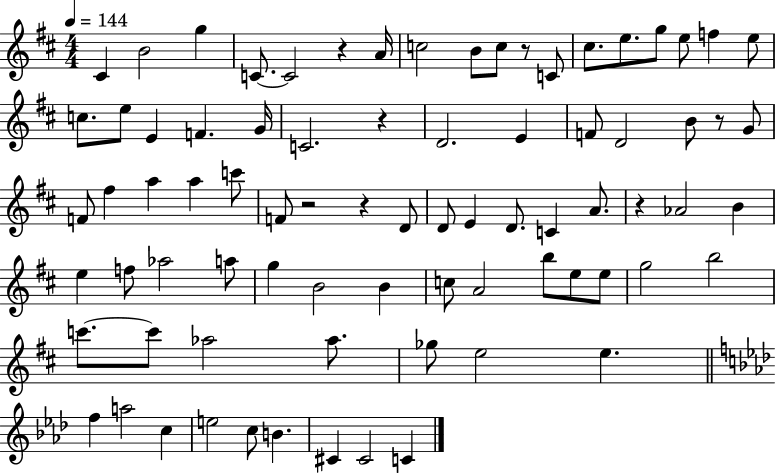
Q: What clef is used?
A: treble